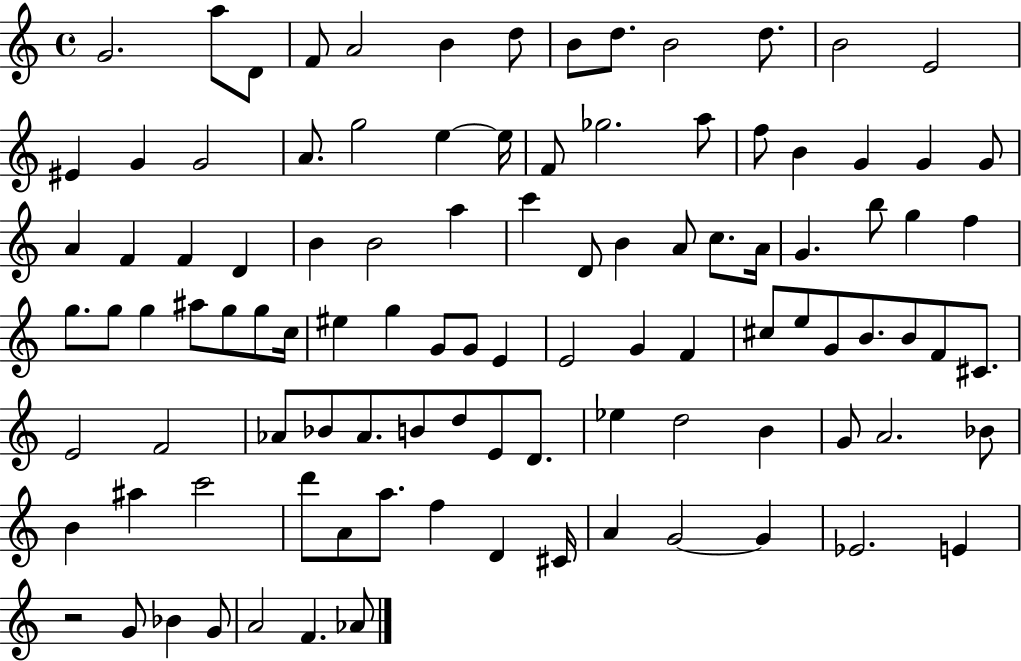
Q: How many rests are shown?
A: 1